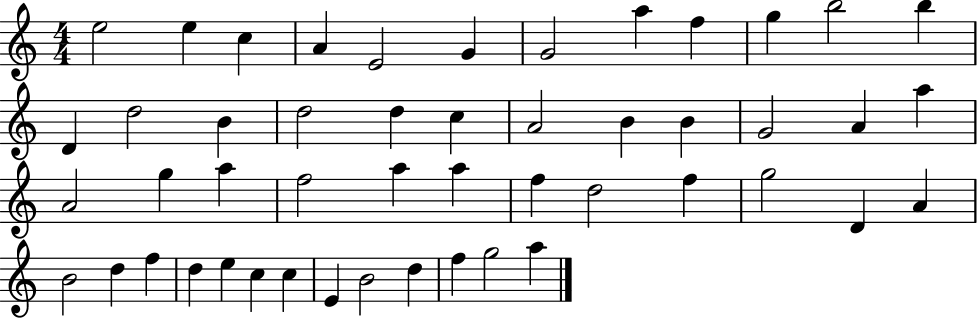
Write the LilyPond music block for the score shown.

{
  \clef treble
  \numericTimeSignature
  \time 4/4
  \key c \major
  e''2 e''4 c''4 | a'4 e'2 g'4 | g'2 a''4 f''4 | g''4 b''2 b''4 | \break d'4 d''2 b'4 | d''2 d''4 c''4 | a'2 b'4 b'4 | g'2 a'4 a''4 | \break a'2 g''4 a''4 | f''2 a''4 a''4 | f''4 d''2 f''4 | g''2 d'4 a'4 | \break b'2 d''4 f''4 | d''4 e''4 c''4 c''4 | e'4 b'2 d''4 | f''4 g''2 a''4 | \break \bar "|."
}